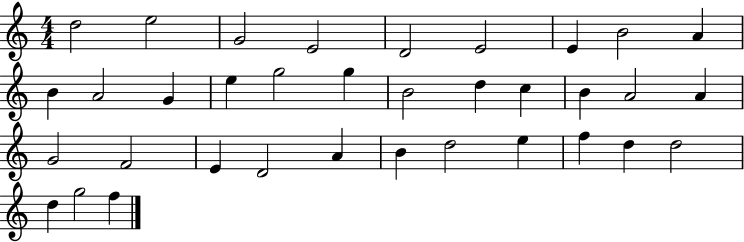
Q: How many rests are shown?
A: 0